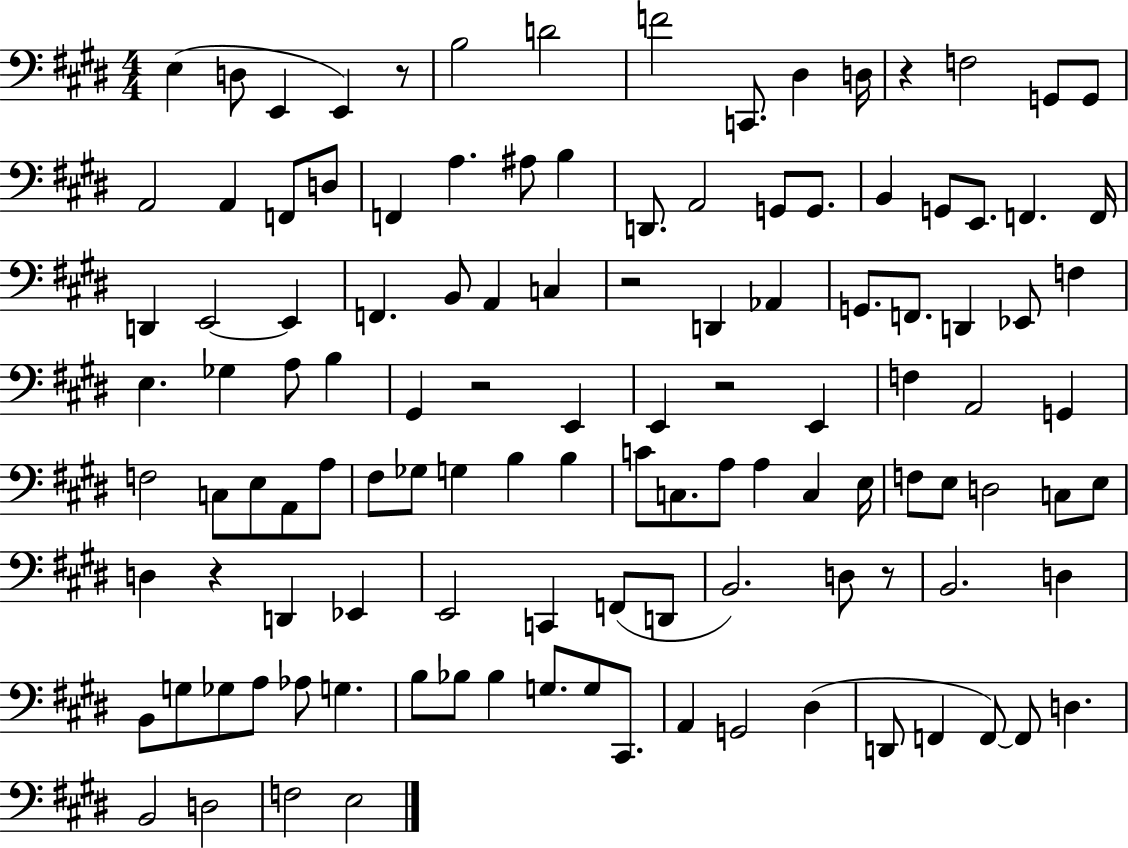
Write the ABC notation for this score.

X:1
T:
M:4/4
L:1/8
K:E clef=bass
(E,2 =D, E,,2 E,,2) z | B,4 =D4 | =F4 =C,,3/2 D,2 =D,/2 | z2 =F,4 =G,, =G,, |
A,,4 A,,2 =F,, =D, | =F,,2 A,3 ^A, B,2 | =D,,3/2 A,,4 =G,, =G,,3/2 | B,,2 =G,, E,,3/2 =F,,3 =F,,/2 |
=D,,2 E,,4- E,,2 | =F,,3 B,, A,,2 =C,2 | z4 =D,,2 _A,,2 | =G,,3/2 =F,,3/2 =D,,2 _E,, =F,2 |
E,3 _G,2 A, B,2 | G,,2 z4 E,,2 | E,,2 z4 E,,2 | =F,2 A,,4 =G,,2 |
=F,4 =C, E, A,, A, | F, _G, =G,2 B,2 B,2 | =C =C,3/2 A, A,2 =C,2 E,/2 | =F, E, =D,4 =C, E, |
=D,2 z2 =D,,2 _E,,2 | E,,4 =C,,2 (=F,, =D,, | B,,6) =D, z | B,,6 =D,2 |
B,, =G, _G, A, _A, =G,3 | B, _B, _B,2 =G,3/2 =G, C,,3/2 | A,,2 =G,,4 (D,2 | =D,, =F,,2 =F,,-) =F,, =D,3 |
B,,4 =D,4 | =F,4 E,4 |]